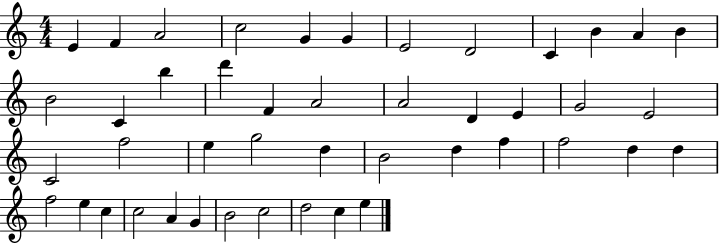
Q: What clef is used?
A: treble